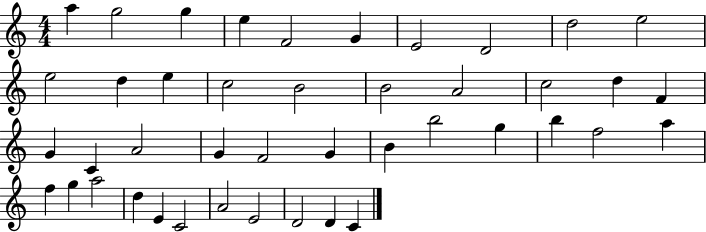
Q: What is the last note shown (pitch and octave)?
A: C4